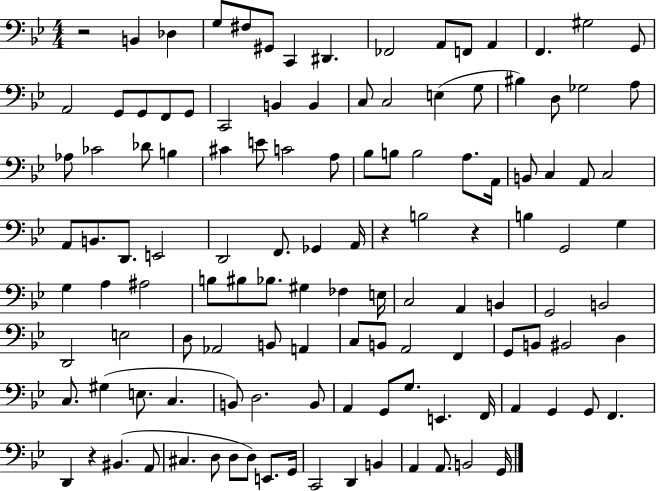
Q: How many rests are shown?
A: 4